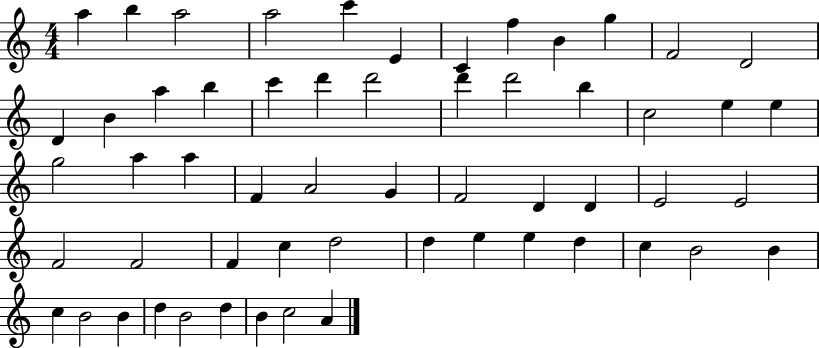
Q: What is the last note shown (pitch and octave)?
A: A4